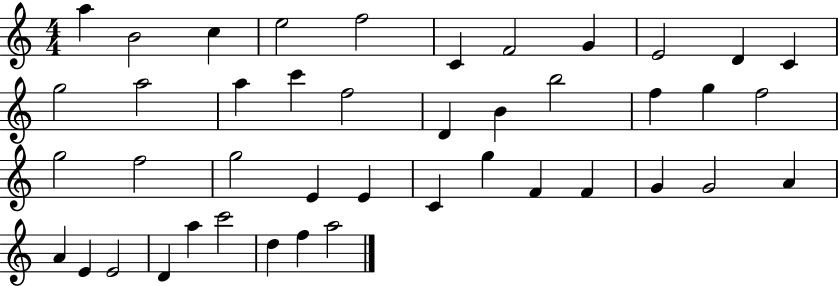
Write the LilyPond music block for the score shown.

{
  \clef treble
  \numericTimeSignature
  \time 4/4
  \key c \major
  a''4 b'2 c''4 | e''2 f''2 | c'4 f'2 g'4 | e'2 d'4 c'4 | \break g''2 a''2 | a''4 c'''4 f''2 | d'4 b'4 b''2 | f''4 g''4 f''2 | \break g''2 f''2 | g''2 e'4 e'4 | c'4 g''4 f'4 f'4 | g'4 g'2 a'4 | \break a'4 e'4 e'2 | d'4 a''4 c'''2 | d''4 f''4 a''2 | \bar "|."
}